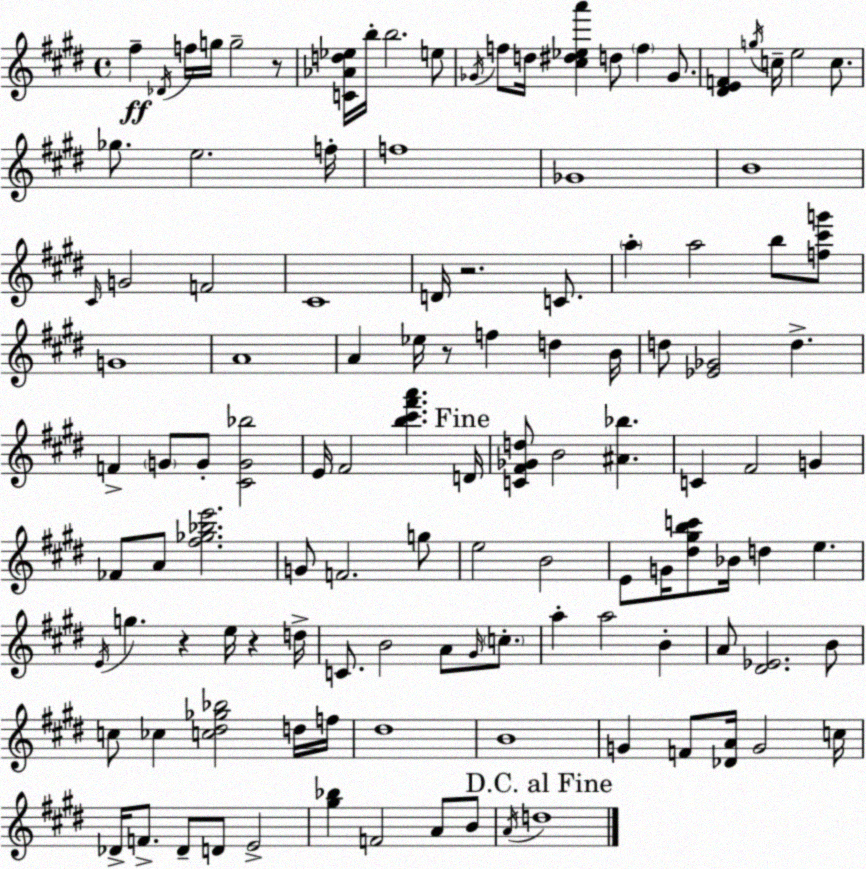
X:1
T:
M:C
L:1/8
K:E
!ff!!tenuto!f2 {/_D/2} =f/2 =g/2 !tenuto!=g4 z | [=C_A=d_e]/2 .b/2 b6 =e | {/_G/2} =f =d/2 [c^d_ea']2 =d =f2 _G3/2 | [DE=F]2 {/=g/2} !tenuto!=c/2 e4 =c3/2 |
_g3/2 e6 .=f/2 | =f8 | _G8 | B8 |
{C/2} =G4 =F4 | C8 | =D/2 z6 =C3/2 | .a2 a4 b [=fc'=g'] |
=G8 | A8 | A2 _e/2 z =f2 =d2 B/2 | =d [_E_G]4 !accent!=d3 |
!accent!=F2 =G .=G [C=G_b]4 | E/2 F4 [bc'f'a']3 =D/2 "^Fine"| [=CF_G=d] B4 [^A_b]3 | =C2 F4 =G2 |
_F A [^f_g_be']6 | =G =F6 =g | e4 B4 | E =G/2 [d^gb=c'] _B/2 =d2 e3 |
{/E/2} =g3 z2 e/2 z2 !accent!=d/2 | =C3/2 B4 A {G/2} .=c3/2 | .a2 a4 .B2 | A [D_E]6 B |
=c _c2 [=cd_g_b]4 =d/2 =f/2 | d8 | B8 | =G2 =F [_DA]/2 =G4 =c/2 |
!accent!_D/2 !accent!=F3/2 !tenuto!_D =D !accent!E4 | [g_b]2 =F4 A =B | {/A/2} =d8 "^D.C. al Fine"|]